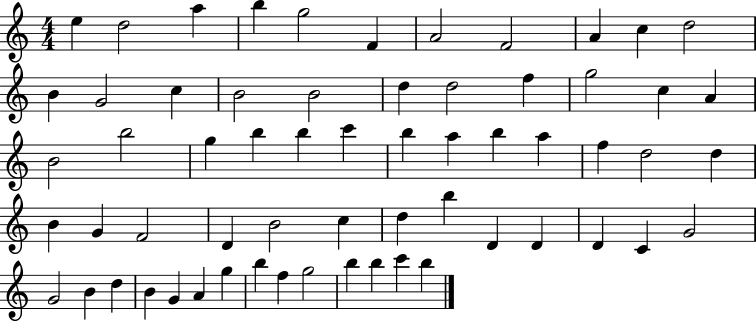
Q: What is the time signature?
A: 4/4